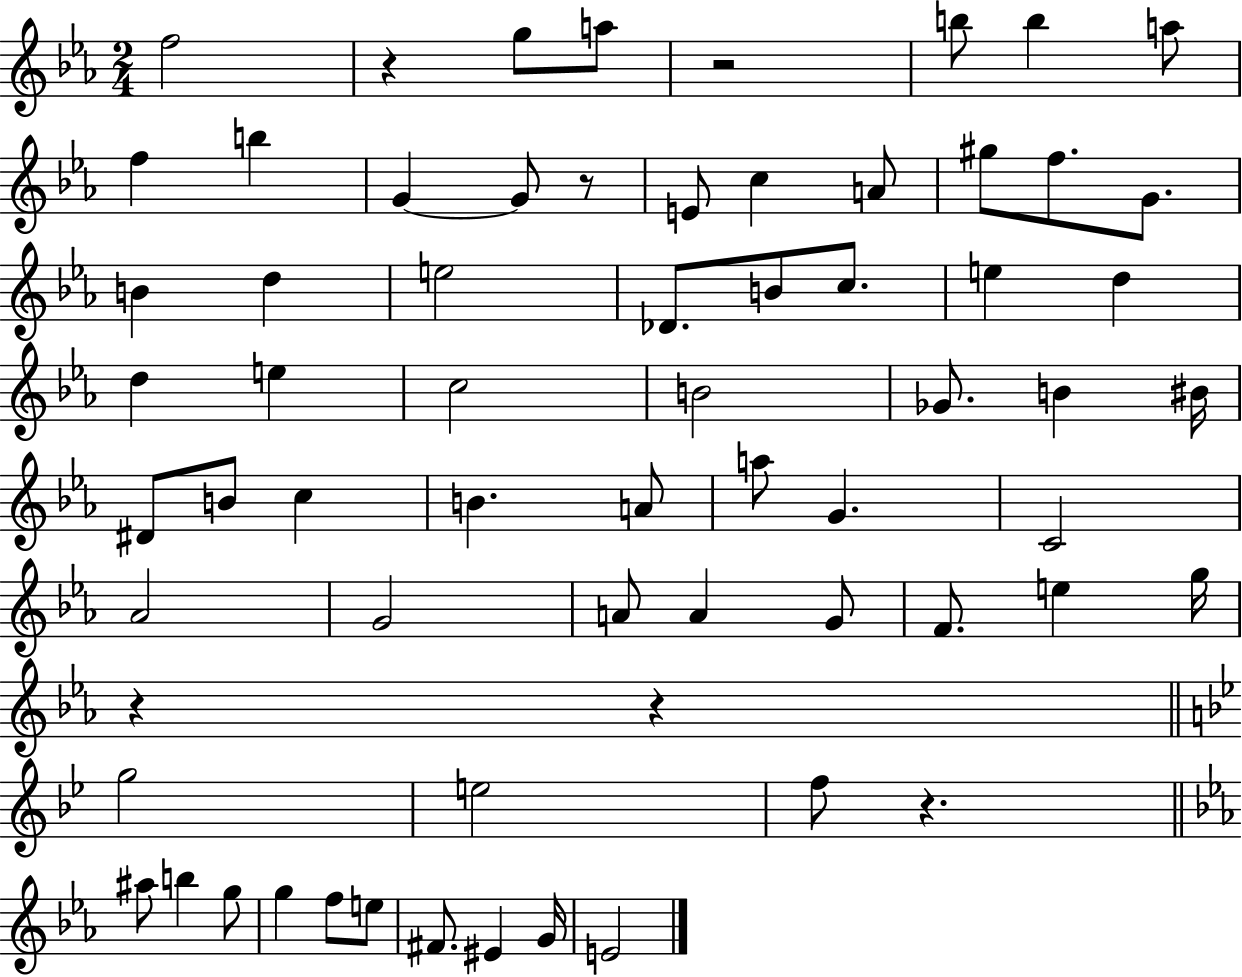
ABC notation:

X:1
T:
M:2/4
L:1/8
K:Eb
f4 | z2 g =a | z4 | =b =b2 =a |
f2 =b2 | G2- G z | =E c2 =A | ^g f3/2 =G3/2 |
=B2 d2 | =e4 | _D3/2 =B c3/2 | =e2 d2 |
d2 =e2 | c4 | =B4 | _G3/2 =B2 ^B/2 |
^D =B c2 | =B3 =A | =a G3 | C4 |
A4 | G4 | =A =A2 G | F3/2 =e2 g/2 |
z2 z2 ||
K:Gm
g4 | =e4 | f z3 ||
K:Eb
^a =b2 g | g2 f =e | ^F3/2 ^E2 G/2 | =E4 |]